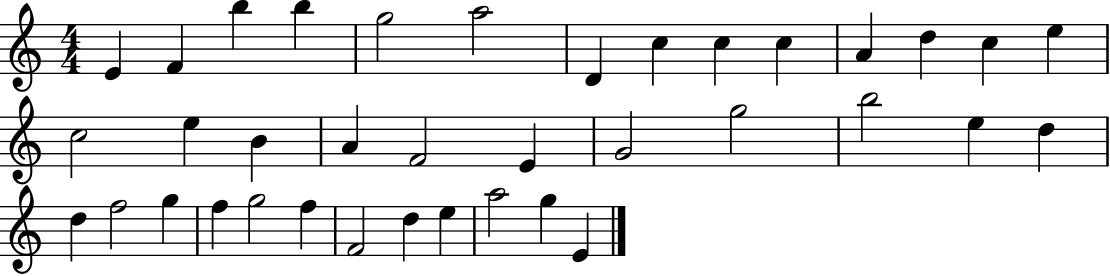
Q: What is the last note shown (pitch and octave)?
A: E4